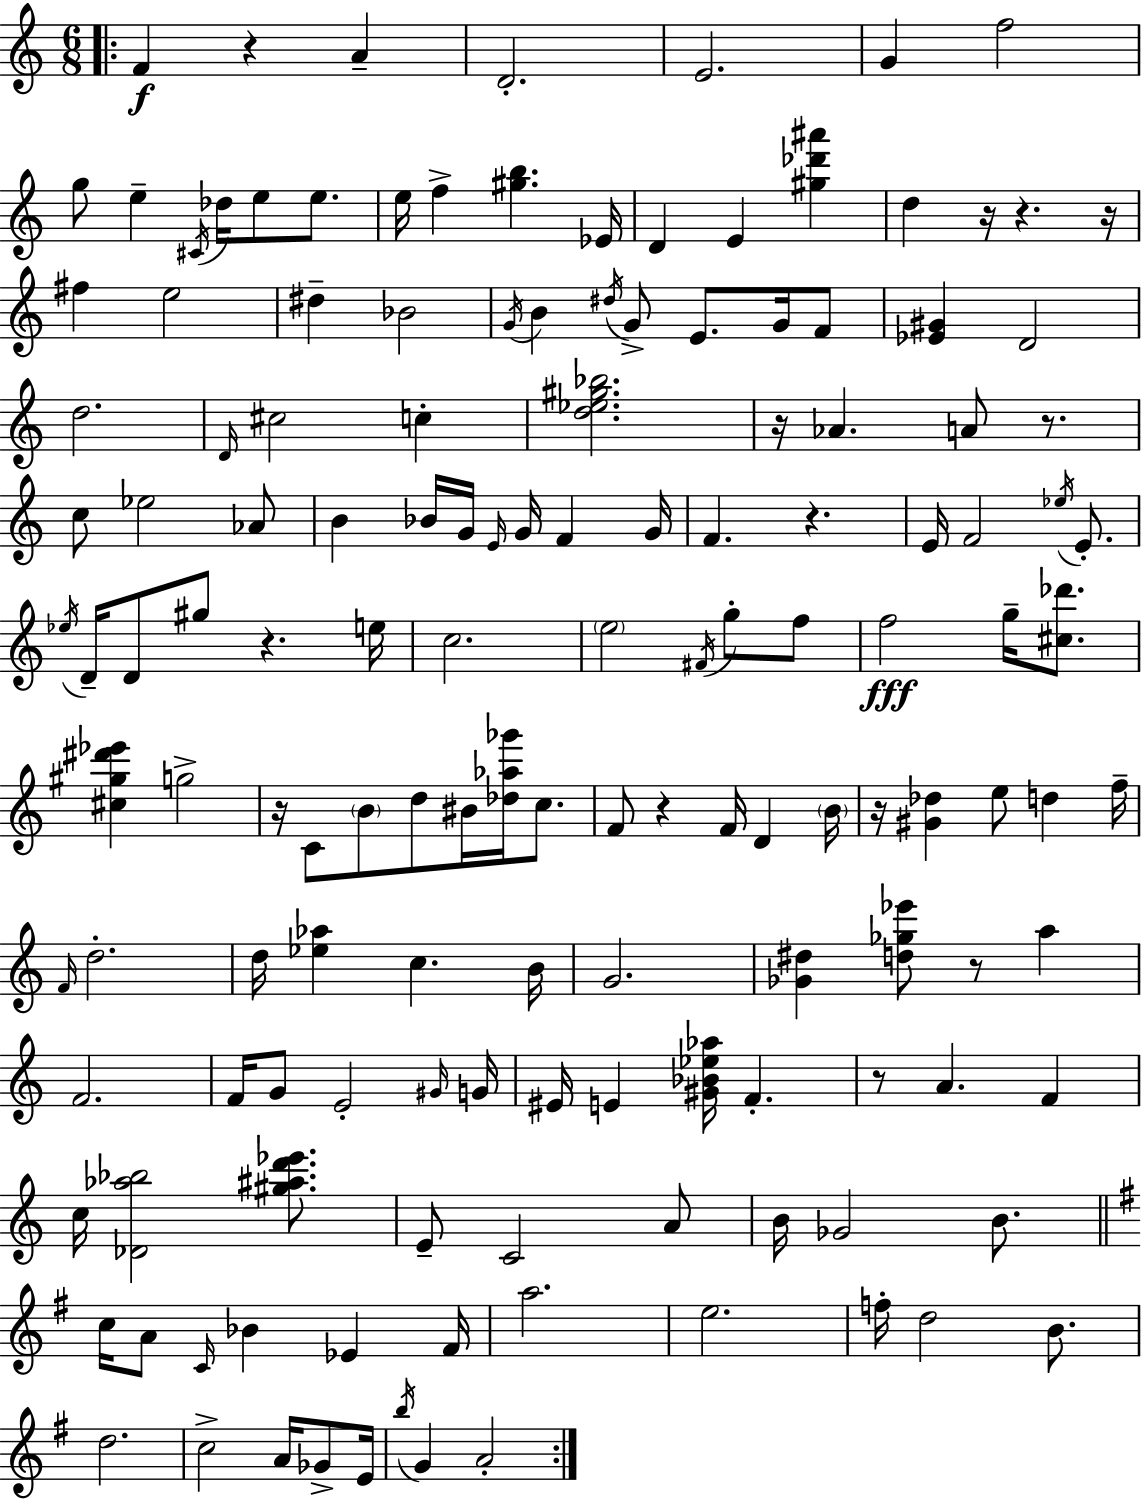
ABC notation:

X:1
T:
M:6/8
L:1/8
K:Am
|: !f!F2 z2 !tenuto!A2 | .D6 | E6 | G2 f4 |
g !tenuto!e2 {/^C/2} _d/2 e e3/2 | e/2 !accent!f2 [^gb]3 _E/2 | D2 E2 [^g_d'^a']2 | d2 z/2 z3 z/2 |
^f2 e4 | !tenuto!^d2 _B4 | {/G/2} B2 {/^d/2} !accent!G E3/2 G/2 F | [_E^G]2 D4 |
d6 | {D/2} ^c4 .=c2 | [d_e^g_b]6 | z/2 _A3 =A z3/2 |
c _e4 _A | B2 _B/2 G/2 {E/2} G/2 F2 G/2 | F3 z3 | E/2 F4 {/_e/2} .=E3/2 |
{/_e/2} !tenuto!D/2 D ^g z3 =e/2 | c6 | e4 {/^F/2} .g =f | !fff!f4 !tenuto!g/2 [^c_d']3/2 |
[^c^g^d'_e']2 !accent!=g4 | z/2 C B d ^B/2 [_d_a_g']/2 c3/2 | F z2 F/2 D2 B/2 | z/2 [^G_d]2 e =d2 !tenuto!f/2 |
{F/2} .d6 | d/2 [_e_a]2 c3 B/2 | G6 | [_G^d]2 [=d_g_e'] z a2 |
F6 | F/2 G .E4 {^G/2} =G/2 | ^E/2 =E2 [^G_B_e_a]/2 .F3 | z A3 F2 |
c/2 [_D_a_b]4 [^g^a=d'_e']3/2 | !tenuto!E C4 A | B/2 _G4 B3/2 ||
K:Em
c/2 A {C/2} _B2 _E2 F/2 | a6 | e6 | .=f/2 d4 B3/2 |
d6 | !accent!c4 A/2 !accent!_G E/2 | {/b/2} G2 .A4 :|